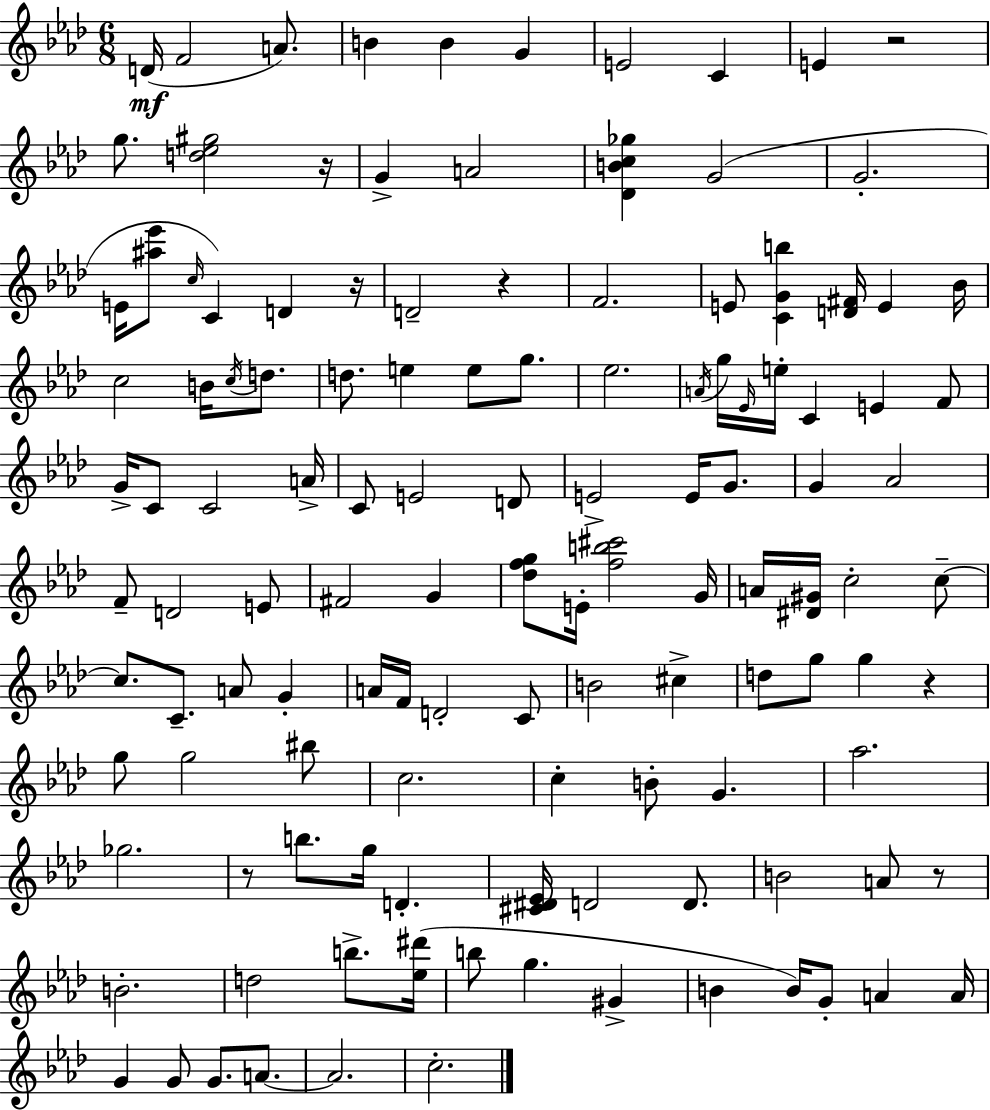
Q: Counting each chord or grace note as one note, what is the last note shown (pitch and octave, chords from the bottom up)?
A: C5